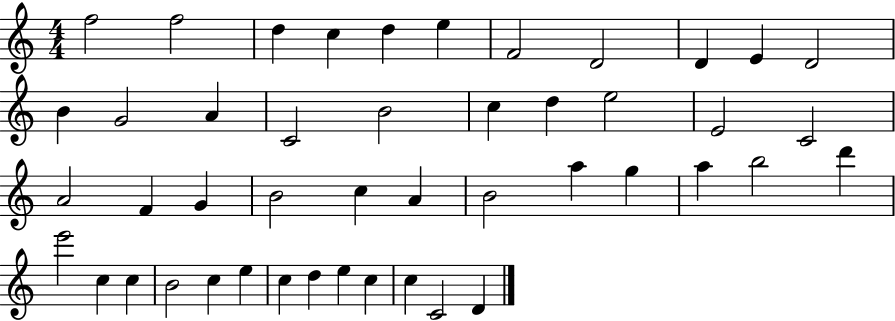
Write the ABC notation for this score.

X:1
T:
M:4/4
L:1/8
K:C
f4 f4 | d2 c2 d2 e2 | F4 D4 | D2 E2 D4 |
B2 G4 A2 | C4 B4 | c2 d2 e4 | E4 C4 |
A4 F2 G2 | B4 c2 A2 | B4 a2 g2 | a2 b4 d'2 |
e'4 c2 c2 | B4 c2 e2 | c2 d2 e2 c2 | c2 C4 D2 |]